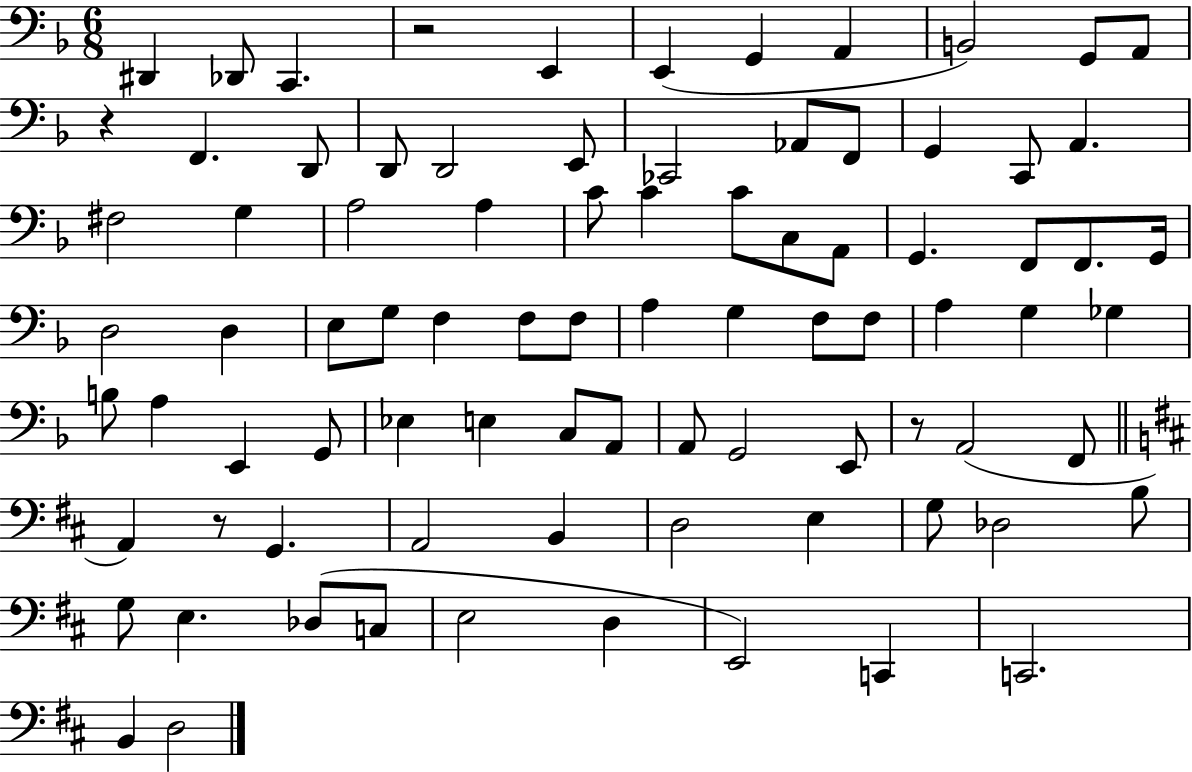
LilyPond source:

{
  \clef bass
  \numericTimeSignature
  \time 6/8
  \key f \major
  dis,4 des,8 c,4. | r2 e,4 | e,4( g,4 a,4 | b,2) g,8 a,8 | \break r4 f,4. d,8 | d,8 d,2 e,8 | ces,2 aes,8 f,8 | g,4 c,8 a,4. | \break fis2 g4 | a2 a4 | c'8 c'4 c'8 c8 a,8 | g,4. f,8 f,8. g,16 | \break d2 d4 | e8 g8 f4 f8 f8 | a4 g4 f8 f8 | a4 g4 ges4 | \break b8 a4 e,4 g,8 | ees4 e4 c8 a,8 | a,8 g,2 e,8 | r8 a,2( f,8 | \break \bar "||" \break \key d \major a,4) r8 g,4. | a,2 b,4 | d2 e4 | g8 des2 b8 | \break g8 e4. des8( c8 | e2 d4 | e,2) c,4 | c,2. | \break b,4 d2 | \bar "|."
}